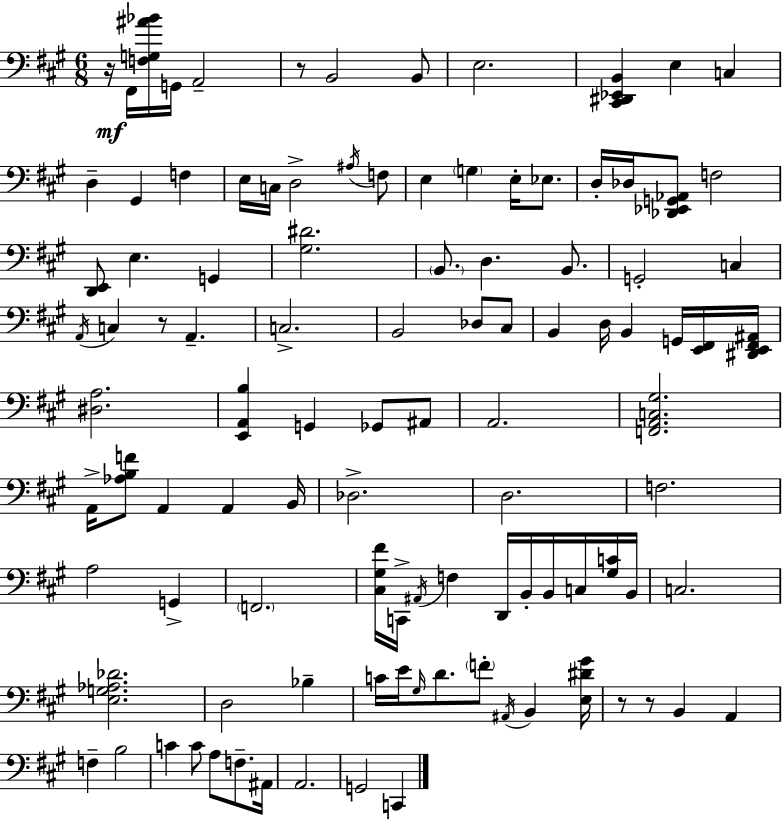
R/s F#2/s [F3,G3,A#4,Bb4]/s G2/s A2/h R/e B2/h B2/e E3/h. [C#2,D#2,Eb2,B2]/q E3/q C3/q D3/q G#2/q F3/q E3/s C3/s D3/h {A#3/s} F3/e E3/q G3/q E3/s Eb3/e. D3/s Db3/s [Db2,Eb2,G2,Ab2]/e F3/h [D2,E2]/e E3/q. G2/q [G#3,D#4]/h. B2/e. D3/q. B2/e. G2/h C3/q {A2/s} C3/q R/e A2/q. C3/h. B2/h Db3/e C#3/e B2/q D3/s B2/q G2/s [E2,F#2]/s [D#2,E2,F#2,A#2]/s [D#3,A3]/h. [E2,A2,B3]/q G2/q Gb2/e A#2/e A2/h. [F2,A2,C3,G#3]/h. A2/s [Ab3,B3,F4]/e A2/q A2/q B2/s Db3/h. D3/h. F3/h. A3/h G2/q F2/h. [C#3,G#3,F#4]/s C2/s {A#2/s} F3/q D2/s B2/s B2/s C3/s [G#3,C4]/s B2/s C3/h. [E3,G3,Ab3,Db4]/h. D3/h Bb3/q C4/s E4/s {G#3/s} D4/e. F4/e {A#2/s} B2/q [E3,D#4,G#4]/s R/e R/e B2/q A2/q F3/q B3/h C4/q C4/e A3/e F3/e. A#2/s A2/h. G2/h C2/q